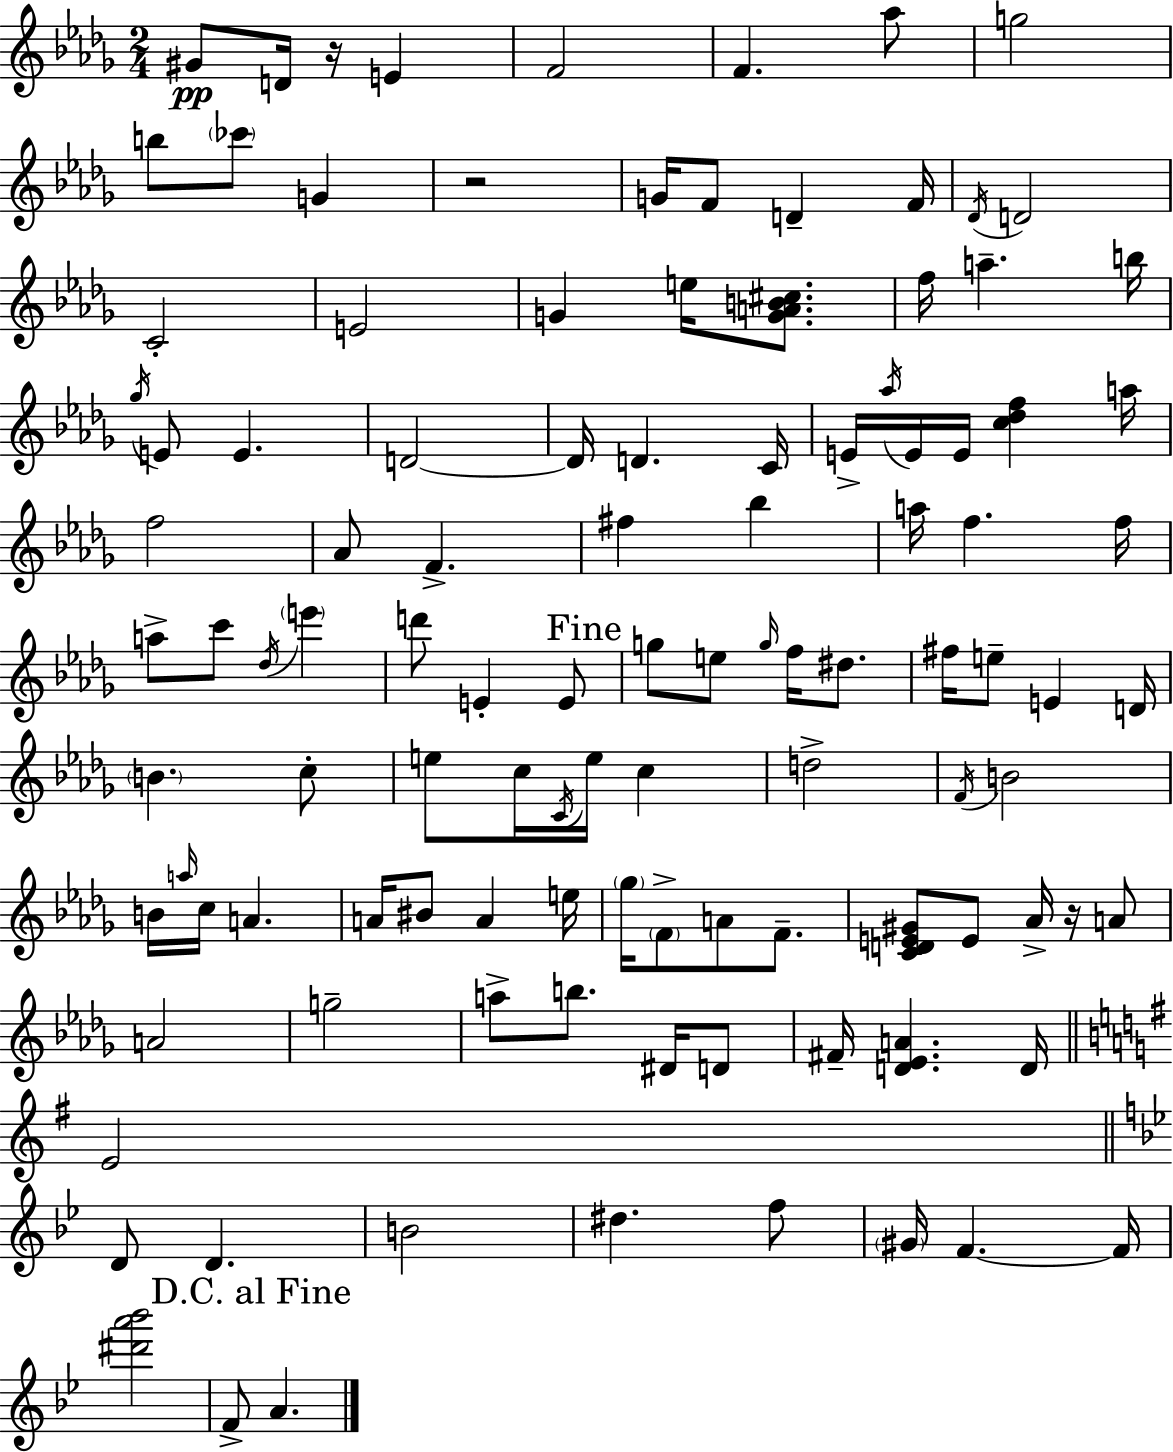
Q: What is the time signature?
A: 2/4